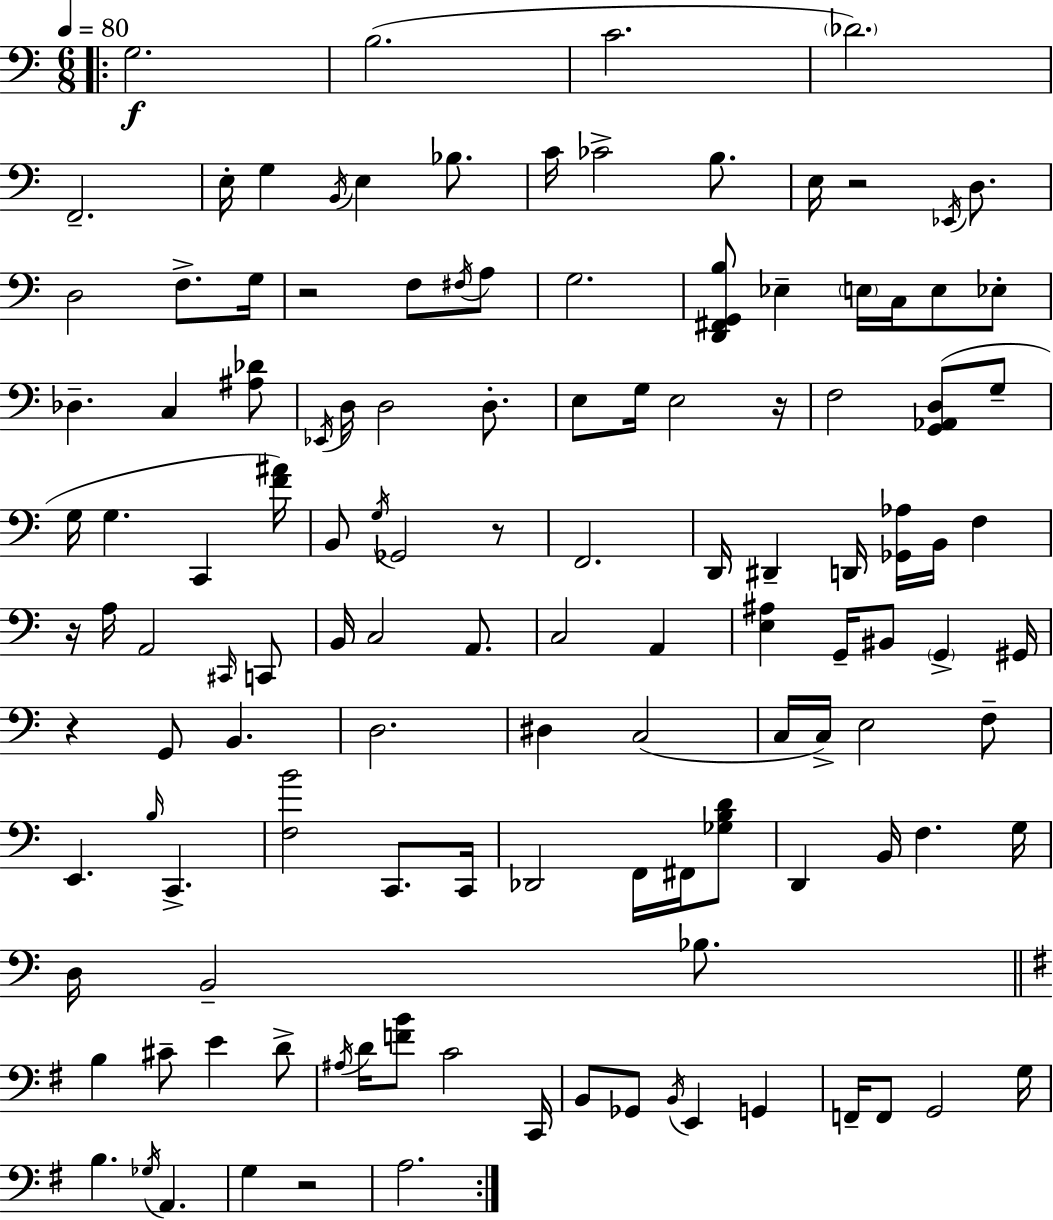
{
  \clef bass
  \numericTimeSignature
  \time 6/8
  \key c \major
  \tempo 4 = 80
  \repeat volta 2 { \bar ".|:" g2.\f | b2.( | c'2. | \parenthesize des'2.) | \break f,2.-- | e16-. g4 \acciaccatura { b,16 } e4 bes8. | c'16 ces'2-> b8. | e16 r2 \acciaccatura { ees,16 } d8. | \break d2 f8.-> g16 | r2 f8 \acciaccatura { fis16 } a8 | g2. | <d, fis, g, b>8 ees4-- \parenthesize e16 c16 e8 ees8-. | \break des4.-- c4 <ais des'>8 | \acciaccatura { ees,16 } d16 d2 d8.-. | e8 g16 e2 r16 | f2 <g, aes, d>8( g8-- | \break g16 g4. c,4 <f' ais'>16) | b,8 \acciaccatura { g16 } ges,2 r8 | f,2. | d,16 dis,4-- d,16 <ges, aes>16 b,16 f4 | \break r16 a16 a,2 \grace { cis,16 } c,8 | b,16 c2 a,8. | c2 a,4 | <e ais>4 g,16-- bis,8 \parenthesize g,4-> gis,16 | \break r4 g,8 b,4. | d2. | dis4 c2( | c16 c16->) e2 f8-- | \break e,4. \grace { b16 } c,4.-> | <f b'>2 c,8. c,16 | des,2 f,16 fis,16 <ges b d'>8 | d,4 b,16 f4. g16 | \break d16 b,2-- bes8. | \bar "||" \break \key g \major b4 cis'8-- e'4 d'8-> | \acciaccatura { ais16 } d'16 <f' b'>8 c'2 c,16 | b,8 ges,8 \acciaccatura { b,16 } e,4 g,4 | f,16-- f,8 g,2 g16 | \break b4. \acciaccatura { ges16 } a,4. | g4 r2 | a2. | }
}